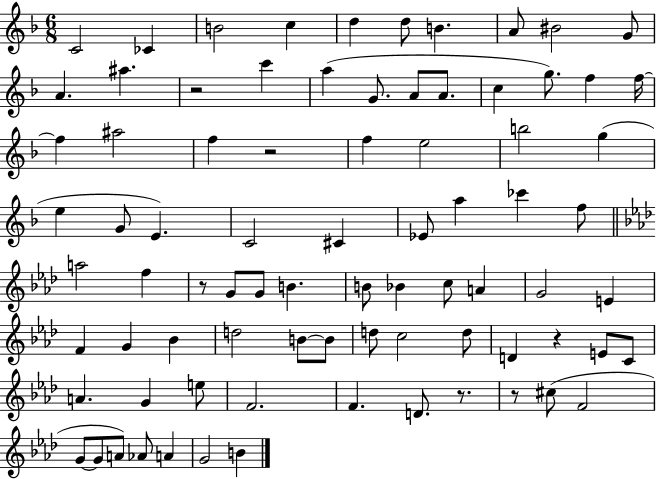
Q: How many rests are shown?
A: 6